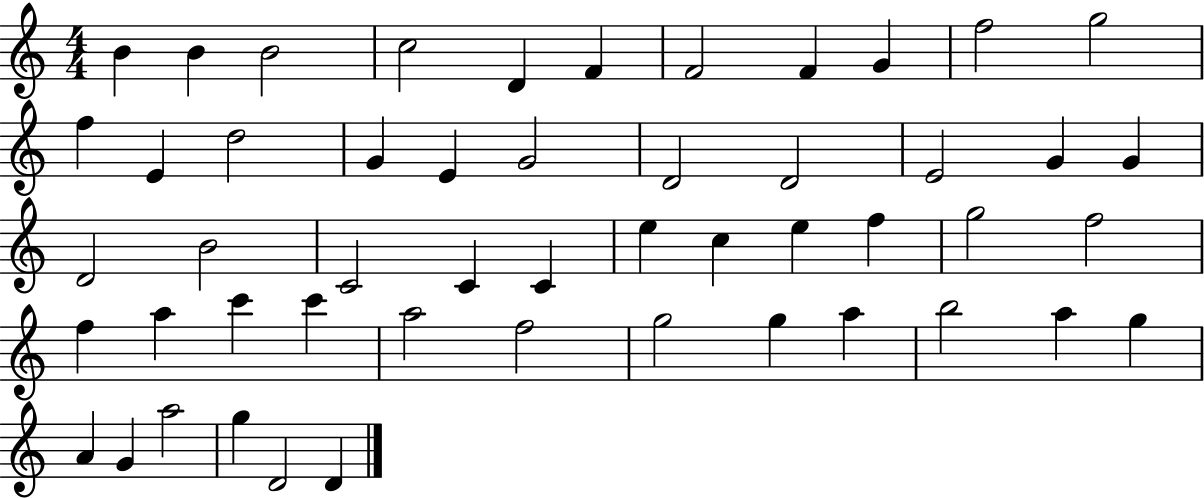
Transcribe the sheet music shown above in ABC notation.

X:1
T:
M:4/4
L:1/8
K:C
B2 B2 B4 | c4 D2 F2 | F4 F2 G2 | f4 g4 |
f2 E2 d4 | G2 E2 G4 | D4 D4 | E4 G2 G2 |
D4 B4 | C4 C2 C2 | e2 c2 e2 f2 | g4 f4 |
f2 a2 c'2 c'2 | a4 f4 | g4 g2 a2 | b4 a2 g2 |
A2 G2 a4 | g2 D4 D2 |]